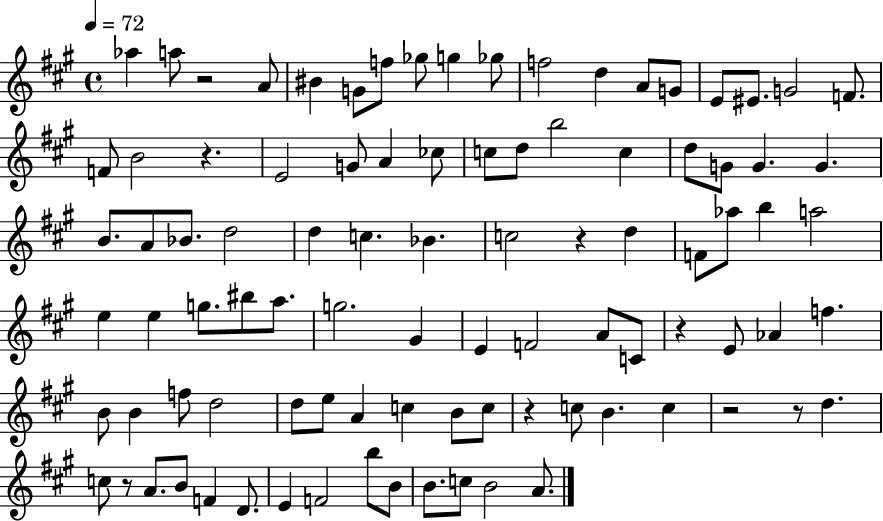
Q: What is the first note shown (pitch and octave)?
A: Ab5